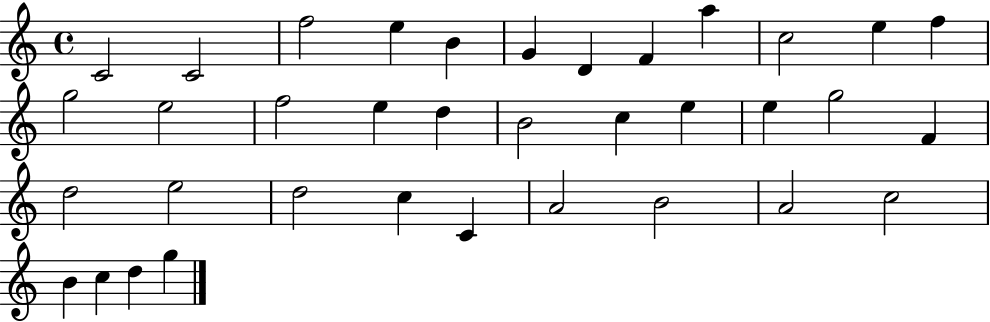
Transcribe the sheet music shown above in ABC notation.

X:1
T:
M:C
L:1/8
K:C
C4 C4 | f4 e2 B2 | G2 D2 F2 a2 | c4 e2 f2 |
g4 e4 | f4 e2 d2 | B4 c2 e2 | e2 g4 F2 |
d4 e4 | d4 c2 C2 | A4 B4 | A4 c4 |
B2 c2 d2 g2 |]